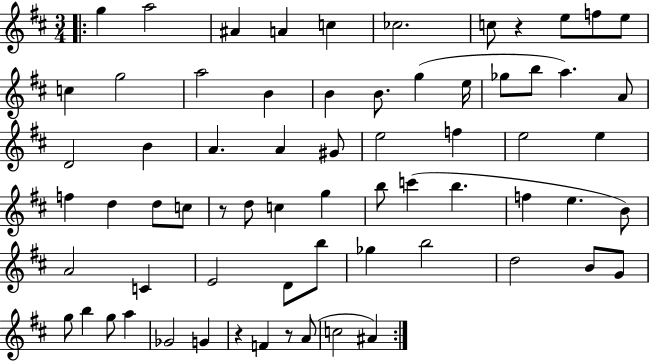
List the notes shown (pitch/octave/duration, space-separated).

G5/q A5/h A#4/q A4/q C5/q Cb5/h. C5/e R/q E5/e F5/e E5/e C5/q G5/h A5/h B4/q B4/q B4/e. G5/q E5/s Gb5/e B5/e A5/q. A4/e D4/h B4/q A4/q. A4/q G#4/e E5/h F5/q E5/h E5/q F5/q D5/q D5/e C5/e R/e D5/e C5/q G5/q B5/e C6/q B5/q. F5/q E5/q. B4/e A4/h C4/q E4/h D4/e B5/e Gb5/q B5/h D5/h B4/e G4/e G5/e B5/q G5/e A5/q Gb4/h G4/q R/q F4/q R/e A4/e C5/h A#4/q